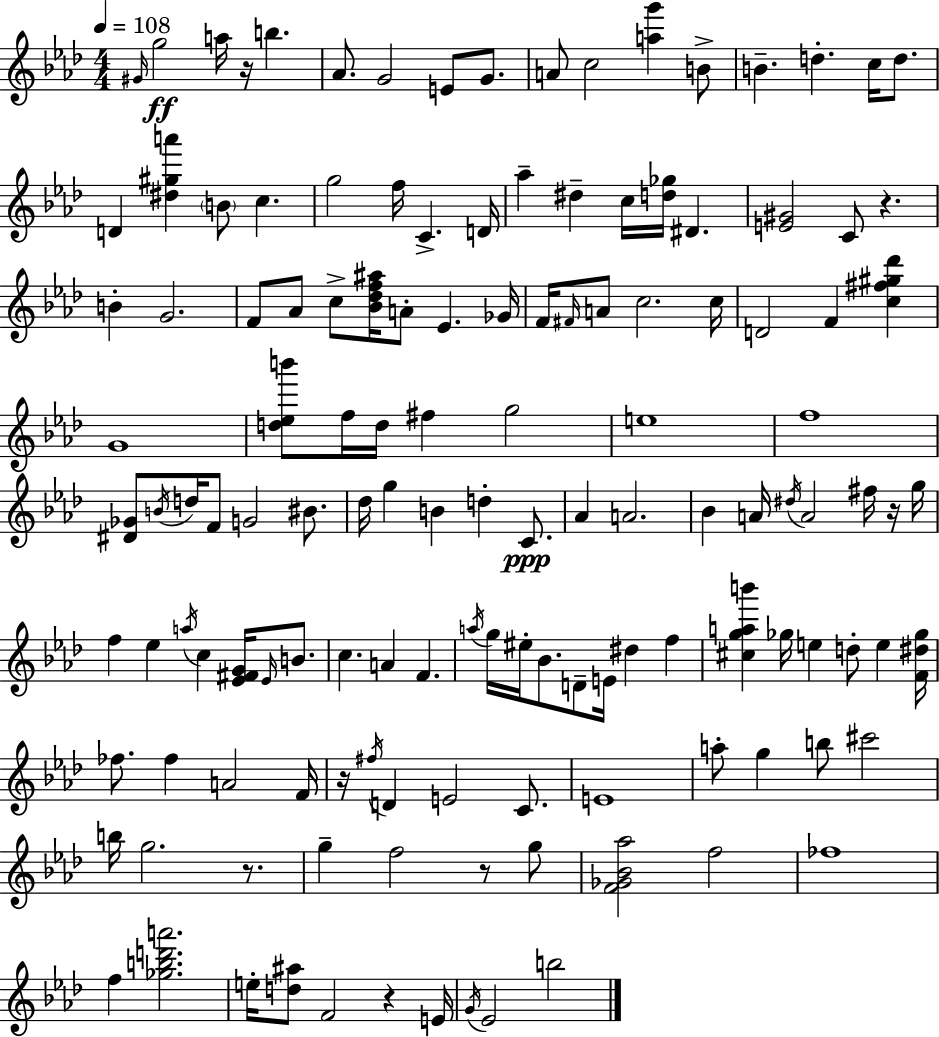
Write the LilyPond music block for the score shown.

{
  \clef treble
  \numericTimeSignature
  \time 4/4
  \key f \minor
  \tempo 4 = 108
  \grace { gis'16 }\ff g''2 a''16 r16 b''4. | aes'8. g'2 e'8 g'8. | a'8 c''2 <a'' g'''>4 b'8-> | b'4.-- d''4.-. c''16 d''8. | \break d'4 <dis'' gis'' a'''>4 \parenthesize b'8 c''4. | g''2 f''16 c'4.-> d'16 | aes''4-- dis''4-- c''16 <d'' ges''>16 dis'4. | <e' gis'>2 c'8 r4. | \break b'4-. g'2. | f'8 aes'8 c''8-> <bes' des'' f'' ais''>16 a'8-. ees'4. ges'16 | f'16 \grace { fis'16 } a'8 c''2. c''16 | d'2 f'4 <c'' fis'' gis'' des'''>4 | \break g'1 | <d'' ees'' b'''>8 f''16 d''16 fis''4 g''2 | e''1 | f''1 | \break <dis' ges'>8 \acciaccatura { b'16 } d''16 f'8 g'2 bis'8. | des''16 g''4 b'4 d''4-. c'8.\ppp | aes'4 a'2. | bes'4 a'16 \acciaccatura { dis''16 } a'2 fis''16 r16 g''16 | \break f''4 ees''4 \acciaccatura { a''16 } c''4 <ees' fis' g'>16 \grace { ees'16 } b'8. | c''4. a'4 f'4. | \acciaccatura { a''16 } g''16 eis''16-. bes'8. d'8-- e'16 dis''4 f''4 | <cis'' g'' a'' b'''>4 ges''16 e''4 d''8-. e''4 <f' dis'' ges''>16 | \break fes''8. fes''4 a'2 f'16 | r16 \acciaccatura { fis''16 } d'4 e'2 c'8. | e'1 | a''8-. g''4 b''8 cis'''2 | \break b''16 g''2. r8. | g''4-- f''2 r8 g''8 | <f' ges' bes' aes''>2 f''2 | fes''1 | \break f''4 <ges'' b'' d''' a'''>2. | e''16-. <d'' ais''>8 f'2 r4 e'16 | \acciaccatura { g'16 } ees'2 b''2 | \bar "|."
}